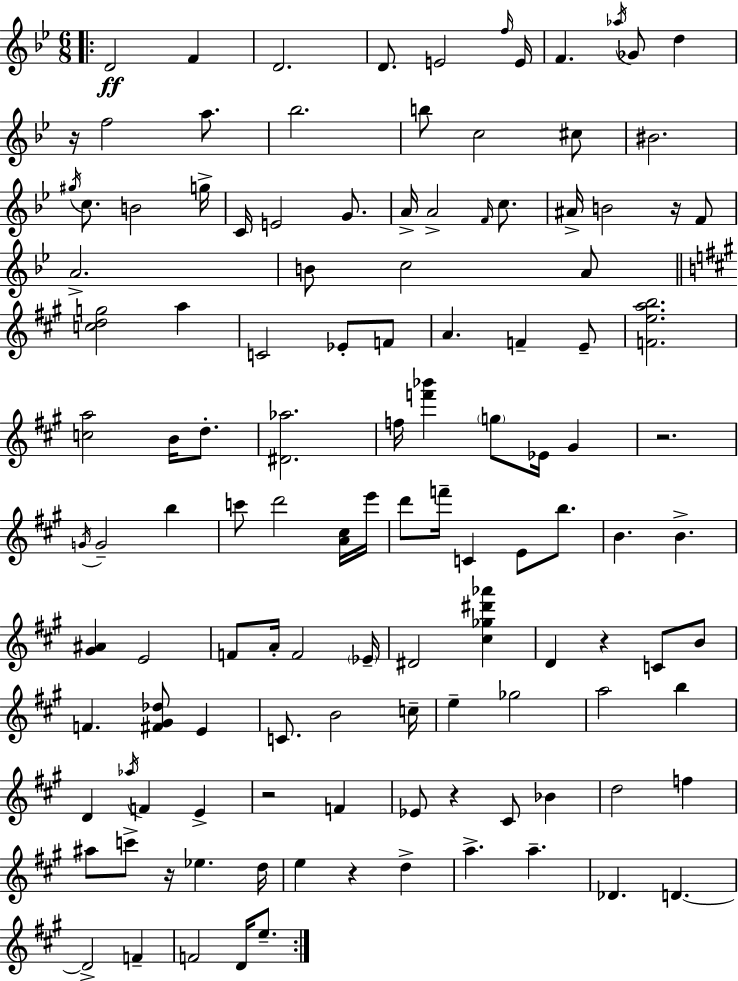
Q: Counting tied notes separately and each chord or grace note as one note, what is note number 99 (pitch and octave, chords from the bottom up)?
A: F5